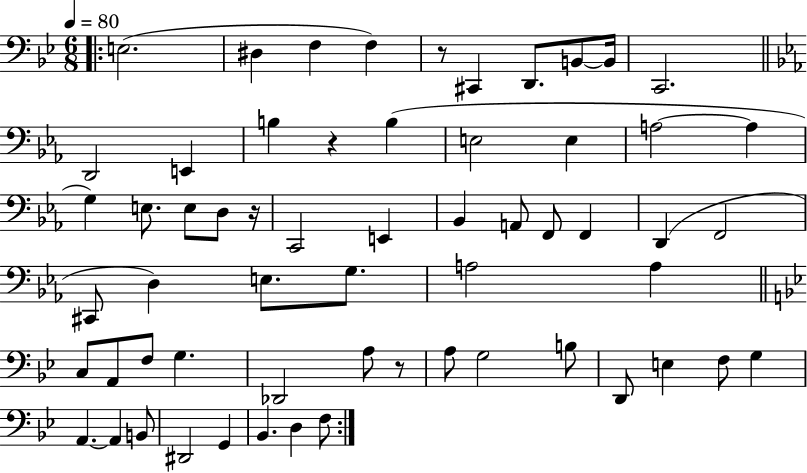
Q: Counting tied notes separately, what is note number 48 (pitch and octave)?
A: G3